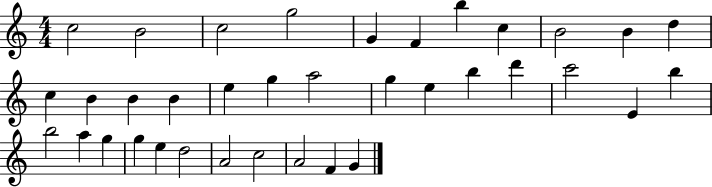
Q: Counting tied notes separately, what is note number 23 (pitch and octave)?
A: C6